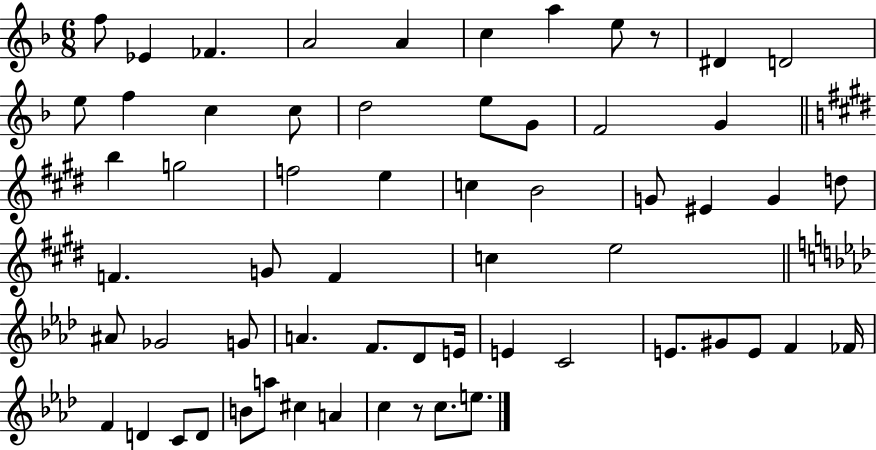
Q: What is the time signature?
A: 6/8